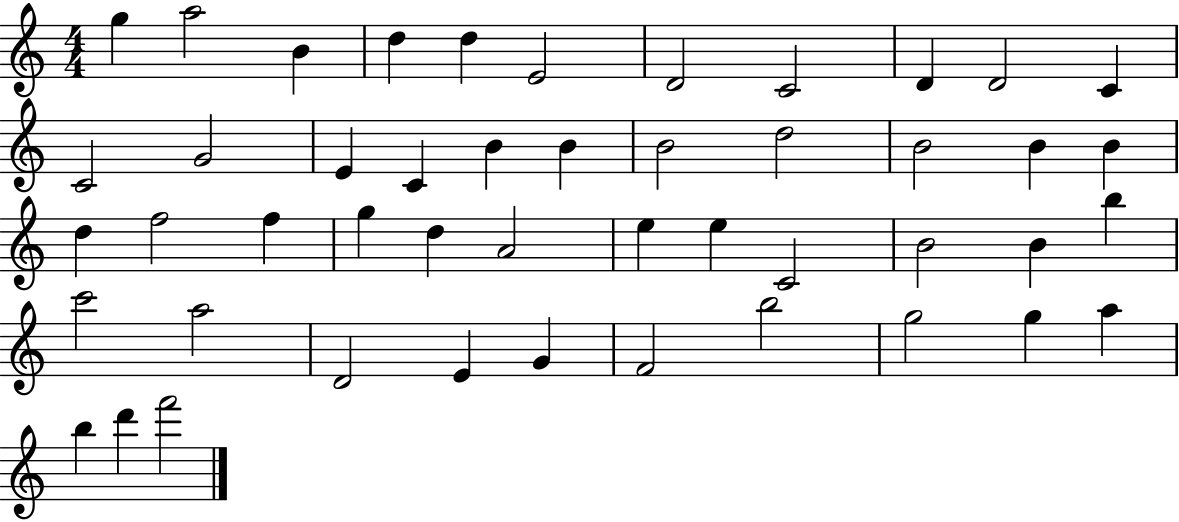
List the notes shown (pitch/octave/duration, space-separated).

G5/q A5/h B4/q D5/q D5/q E4/h D4/h C4/h D4/q D4/h C4/q C4/h G4/h E4/q C4/q B4/q B4/q B4/h D5/h B4/h B4/q B4/q D5/q F5/h F5/q G5/q D5/q A4/h E5/q E5/q C4/h B4/h B4/q B5/q C6/h A5/h D4/h E4/q G4/q F4/h B5/h G5/h G5/q A5/q B5/q D6/q F6/h